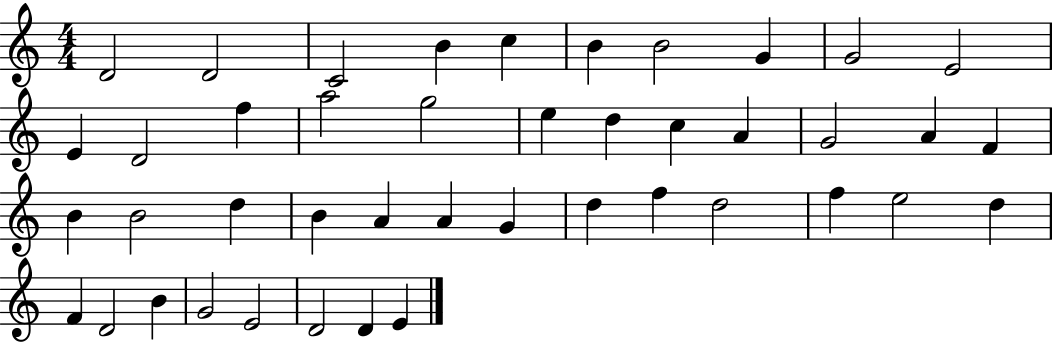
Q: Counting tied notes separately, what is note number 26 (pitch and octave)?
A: B4